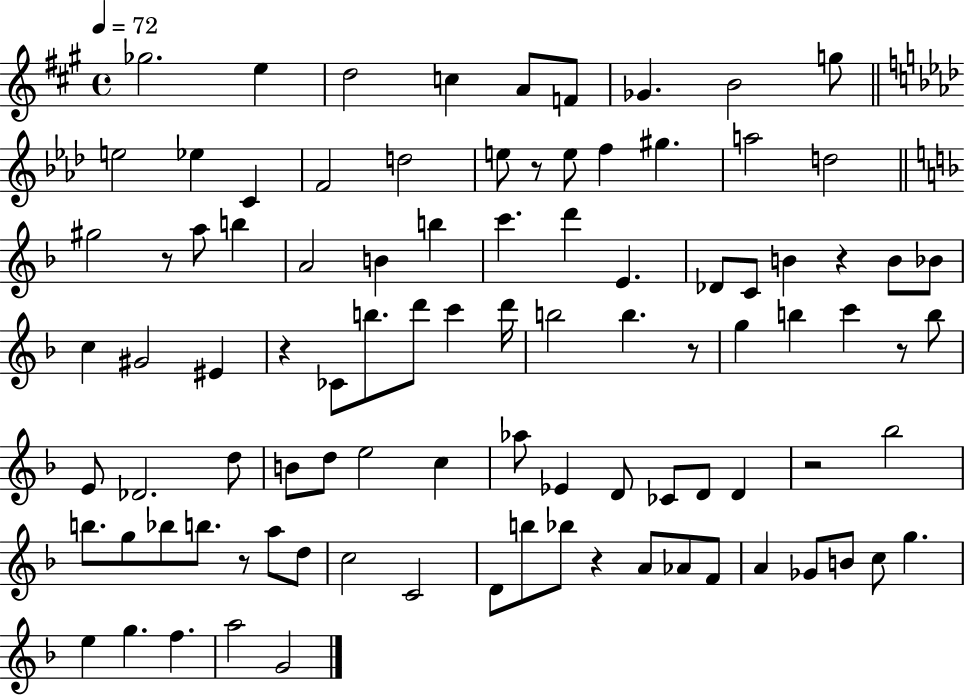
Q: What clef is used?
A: treble